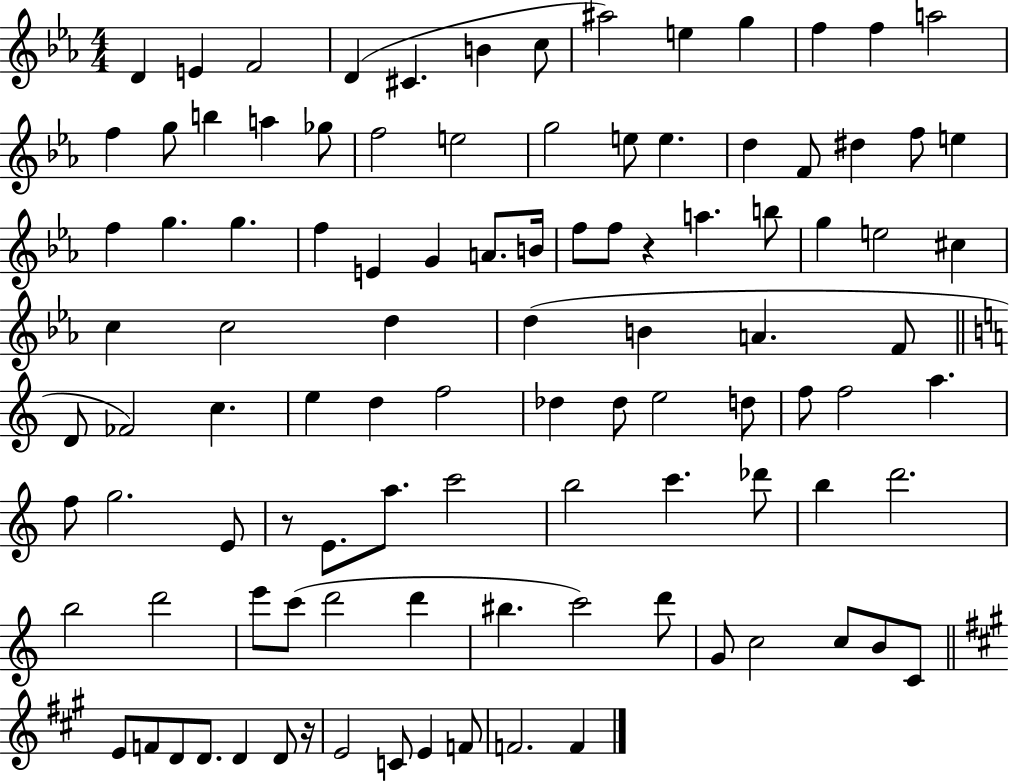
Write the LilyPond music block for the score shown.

{
  \clef treble
  \numericTimeSignature
  \time 4/4
  \key ees \major
  d'4 e'4 f'2 | d'4( cis'4. b'4 c''8 | ais''2) e''4 g''4 | f''4 f''4 a''2 | \break f''4 g''8 b''4 a''4 ges''8 | f''2 e''2 | g''2 e''8 e''4. | d''4 f'8 dis''4 f''8 e''4 | \break f''4 g''4. g''4. | f''4 e'4 g'4 a'8. b'16 | f''8 f''8 r4 a''4. b''8 | g''4 e''2 cis''4 | \break c''4 c''2 d''4 | d''4( b'4 a'4. f'8 | \bar "||" \break \key c \major d'8 fes'2) c''4. | e''4 d''4 f''2 | des''4 des''8 e''2 d''8 | f''8 f''2 a''4. | \break f''8 g''2. e'8 | r8 e'8. a''8. c'''2 | b''2 c'''4. des'''8 | b''4 d'''2. | \break b''2 d'''2 | e'''8 c'''8( d'''2 d'''4 | bis''4. c'''2) d'''8 | g'8 c''2 c''8 b'8 c'8 | \break \bar "||" \break \key a \major e'8 f'8 d'8 d'8. d'4 d'8 r16 | e'2 c'8 e'4 f'8 | f'2. f'4 | \bar "|."
}